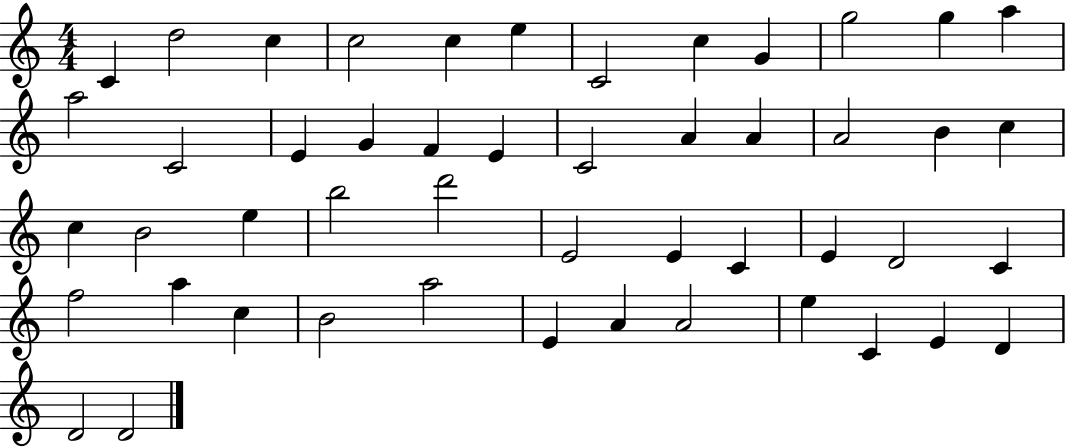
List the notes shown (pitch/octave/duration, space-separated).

C4/q D5/h C5/q C5/h C5/q E5/q C4/h C5/q G4/q G5/h G5/q A5/q A5/h C4/h E4/q G4/q F4/q E4/q C4/h A4/q A4/q A4/h B4/q C5/q C5/q B4/h E5/q B5/h D6/h E4/h E4/q C4/q E4/q D4/h C4/q F5/h A5/q C5/q B4/h A5/h E4/q A4/q A4/h E5/q C4/q E4/q D4/q D4/h D4/h